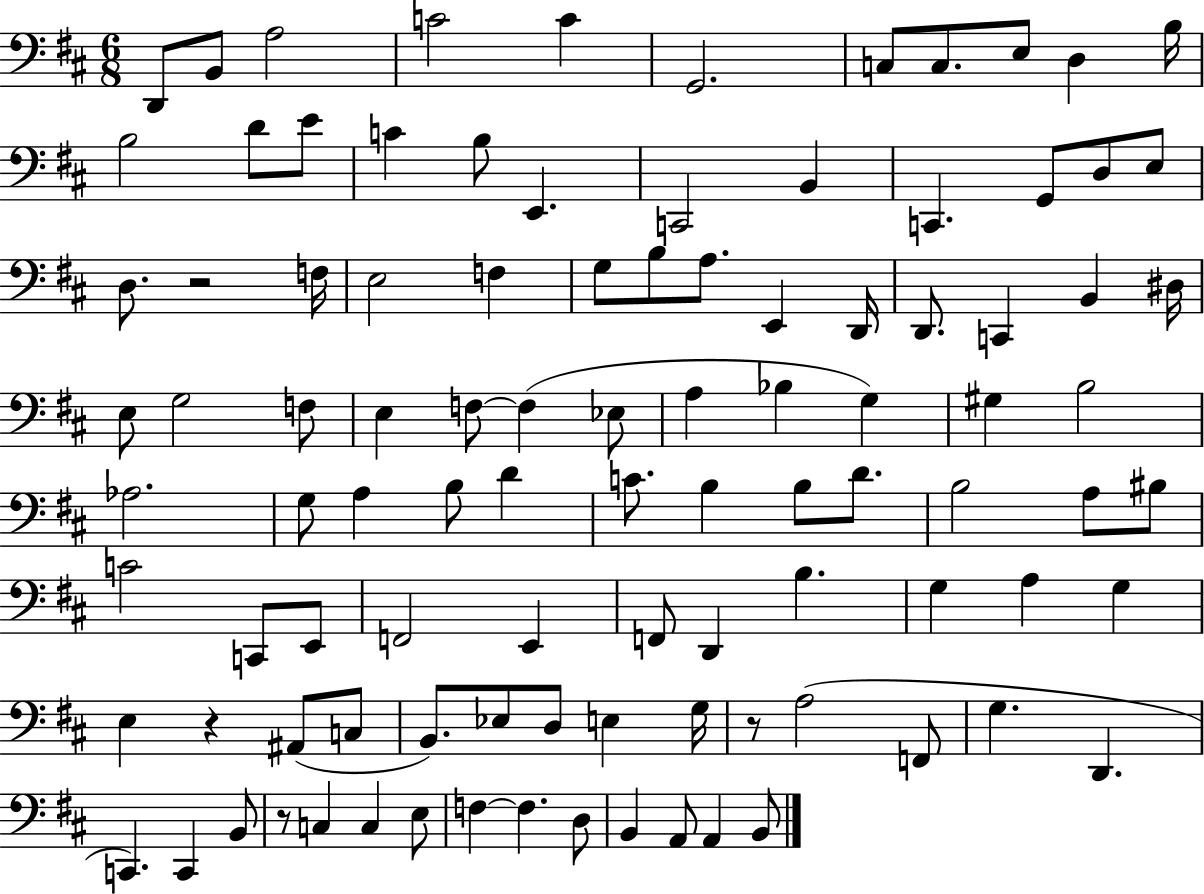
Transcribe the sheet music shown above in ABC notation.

X:1
T:
M:6/8
L:1/8
K:D clef=bass
D,, B,, A,4 | =C4 =C2 | G,,6 | =C, =C,3/2 E, D,2 B,/2 |
B,4 D E | =C2 B, E,,3 | =C,,4 B,,2 | =C,,3 G,, D, E, |
D,3/2 z4 =F,/2 | E,4 =F,2 | G, B, A,3/2 E,,2 D,,/2 | D,,3/2 =C,,2 B,,2 ^D,/2 |
E, G,4 =F, | E,2 =F,- (=F,2 _E, | A,2 _B,2 G,2) | ^G,2 B,4 |
_A,6 | G, A,2 B, D2 | =C3/2 B,2 B, D3/2 | B,4 A, ^B, |
=C4 =C,, E,, | =F,,4 E,,2 | =F,, D,,2 B,3 | G,2 A,2 G,2 |
E,2 z2 (^A,, =C, | B,,3/2) _E, D, =E,2 G,/2 | z (A,4 =F,, | G,3 D,,3 |
=C,,3) =C,,2 B,, | z =C,2 =C,2 E, | =F,2- =F,3 D, | B,,2 A,, A,,2 B,, |]